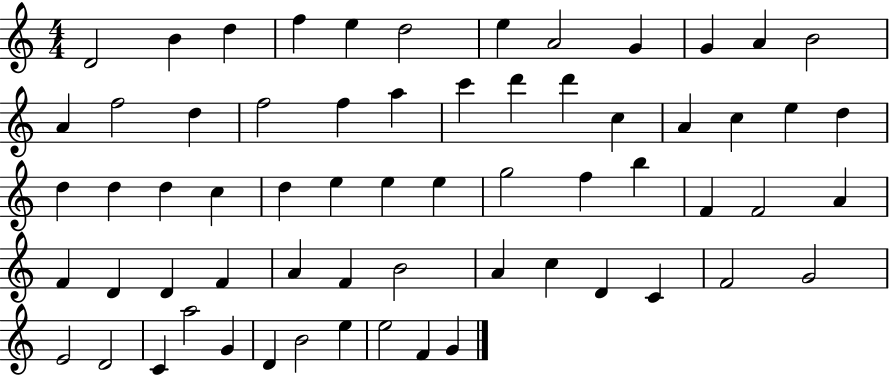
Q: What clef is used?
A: treble